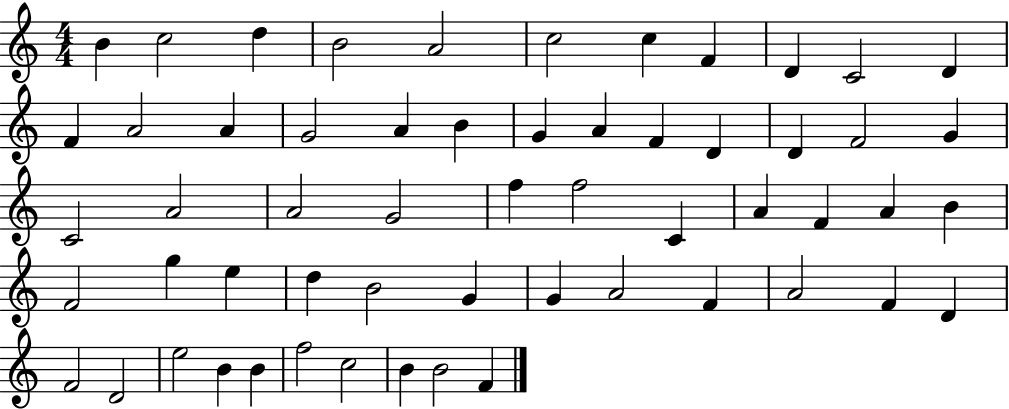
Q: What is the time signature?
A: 4/4